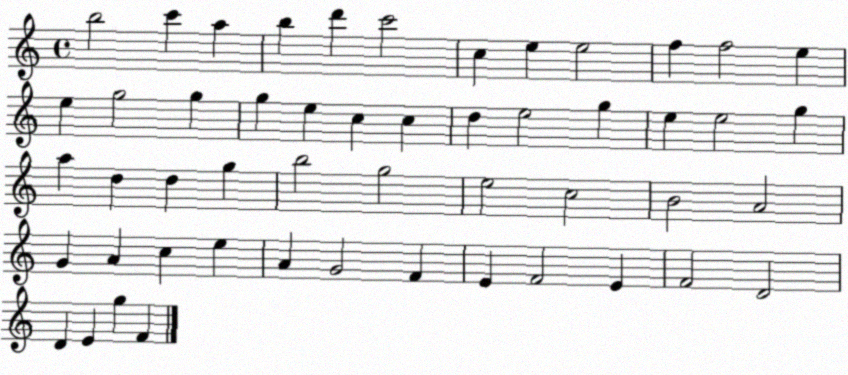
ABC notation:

X:1
T:
M:C
L:1/8
K:C
b4 c'2 a2 | b2 d'2 c'4 | c2 e2 e4 | f2 f4 e2 |
e2 g4 g2 | g2 e2 c2 c2 | d2 e4 g2 | e2 e4 g2 |
a2 d2 d2 g2 | b4 g4 | e4 c4 | B4 A4 |
G2 A2 c2 e2 | A2 G4 F2 | E2 F4 E2 | F4 D4 |
D2 E2 g2 F2 |]